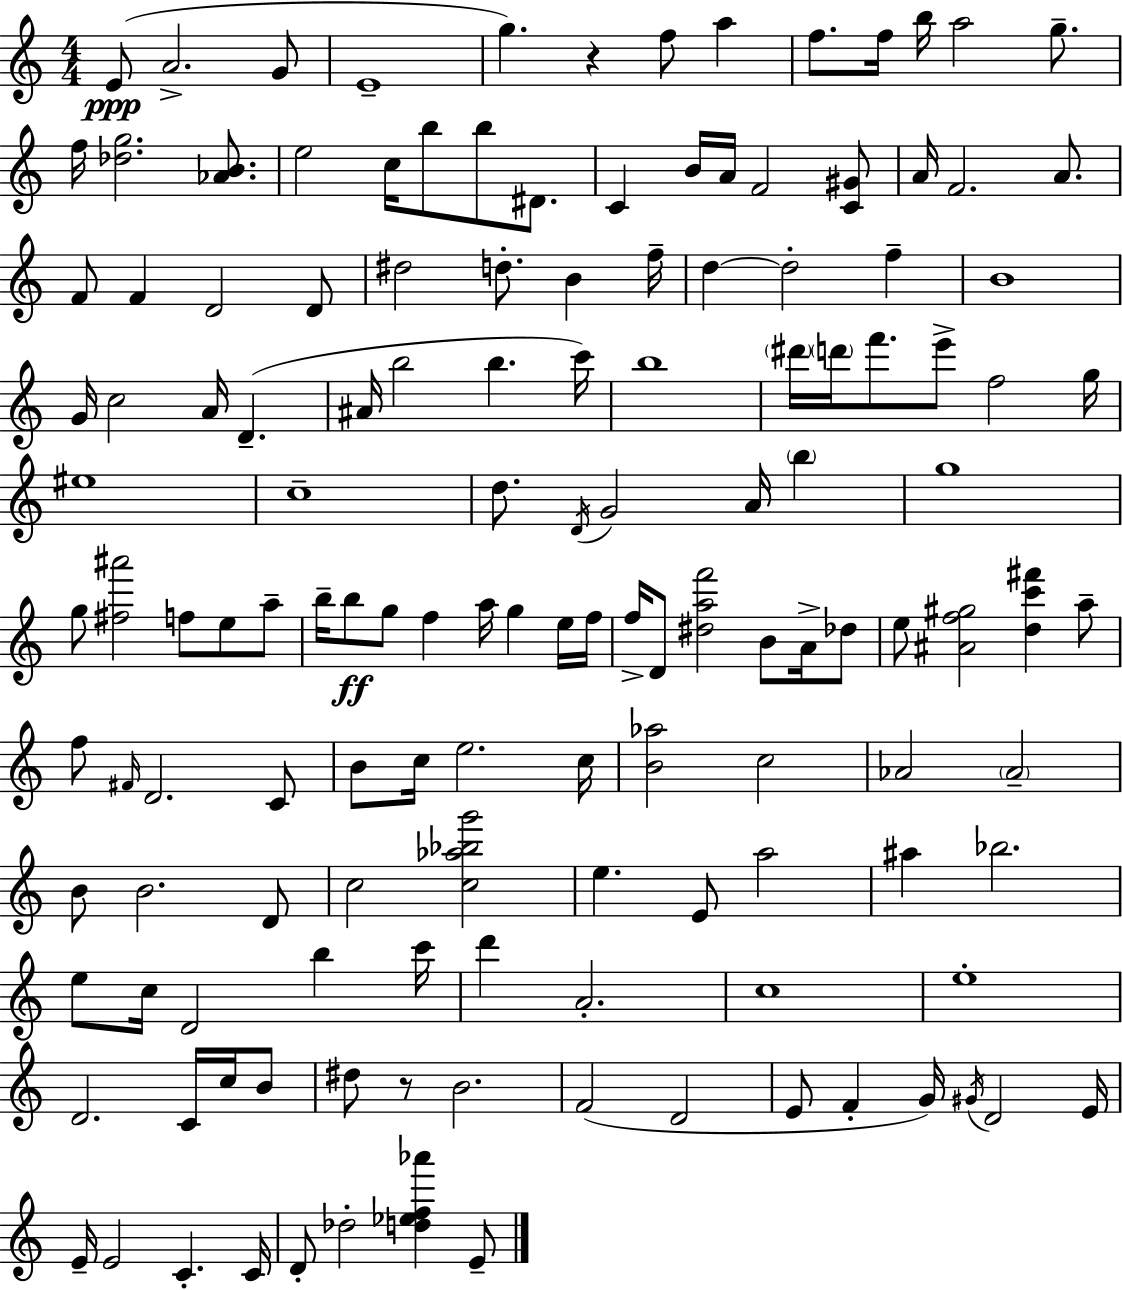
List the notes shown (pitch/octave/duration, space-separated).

E4/e A4/h. G4/e E4/w G5/q. R/q F5/e A5/q F5/e. F5/s B5/s A5/h G5/e. F5/s [Db5,G5]/h. [Ab4,B4]/e. E5/h C5/s B5/e B5/e D#4/e. C4/q B4/s A4/s F4/h [C4,G#4]/e A4/s F4/h. A4/e. F4/e F4/q D4/h D4/e D#5/h D5/e. B4/q F5/s D5/q D5/h F5/q B4/w G4/s C5/h A4/s D4/q. A#4/s B5/h B5/q. C6/s B5/w D#6/s D6/s F6/e. E6/e F5/h G5/s E#5/w C5/w D5/e. {D4/s} G4/h A4/s B5/q G5/w G5/e [F#5,A#6]/h F5/e E5/e A5/e B5/s B5/e G5/e F5/q A5/s G5/q E5/s F5/s F5/s D4/e [D#5,A5,F6]/h B4/e A4/s Db5/e E5/e [A#4,F5,G#5]/h [D5,C6,F#6]/q A5/e F5/e {F#4/s} D4/h. C4/e B4/e C5/s E5/h. C5/s [B4,Ab5]/h C5/h Ab4/h Ab4/h B4/e B4/h. D4/e C5/h [C5,Ab5,Bb5,G6]/h E5/q. E4/e A5/h A#5/q Bb5/h. E5/e C5/s D4/h B5/q C6/s D6/q A4/h. C5/w E5/w D4/h. C4/s C5/s B4/e D#5/e R/e B4/h. F4/h D4/h E4/e F4/q G4/s {G#4/s} D4/h E4/s E4/s E4/h C4/q. C4/s D4/e Db5/h [D5,Eb5,F5,Ab6]/q E4/e